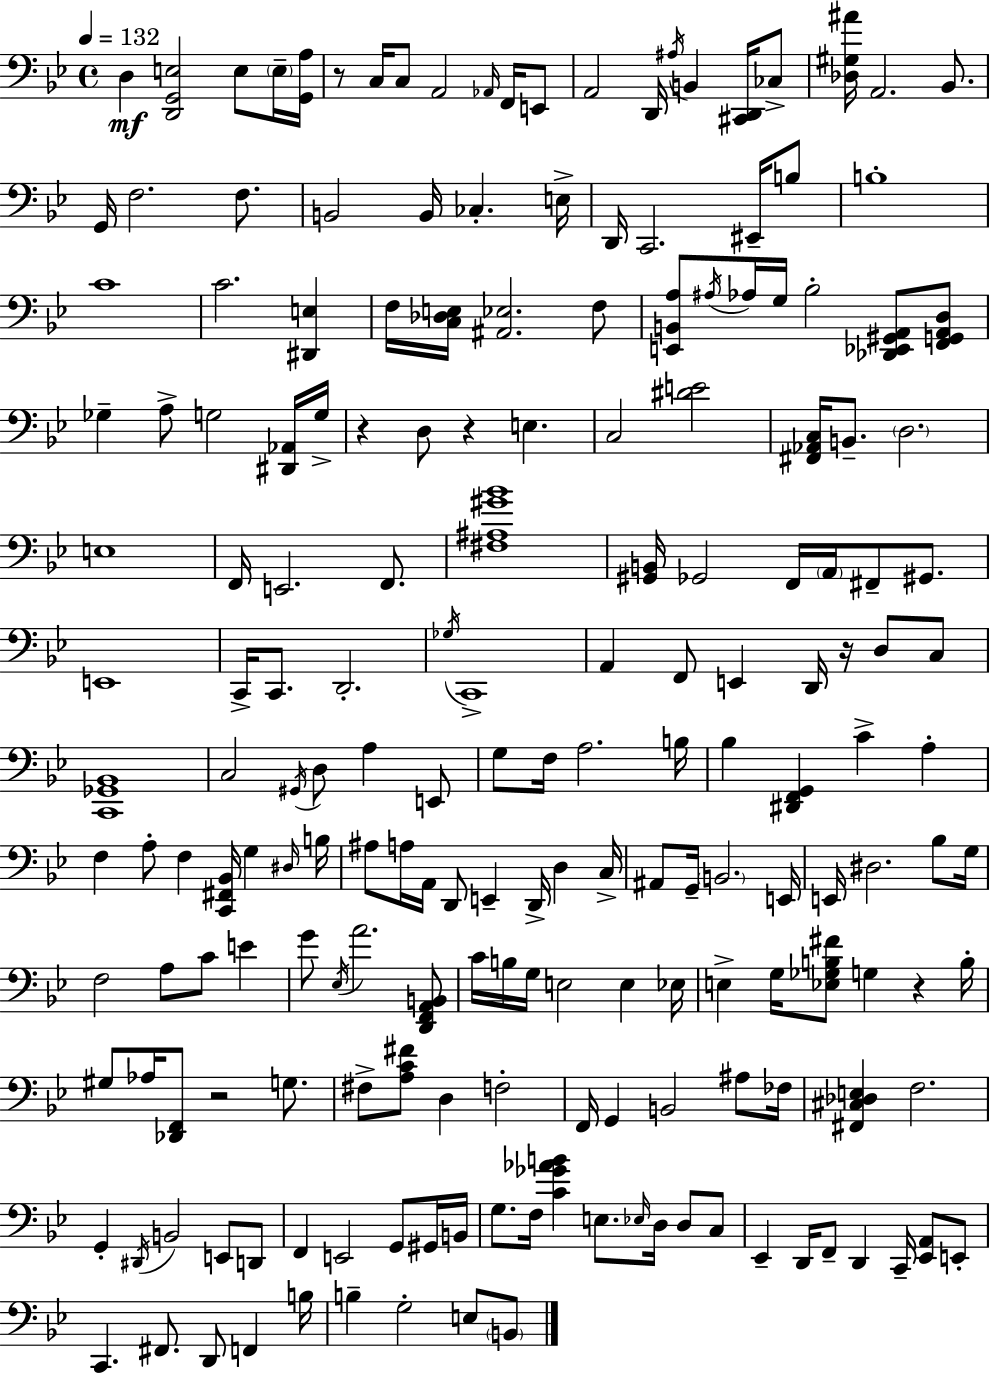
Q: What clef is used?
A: bass